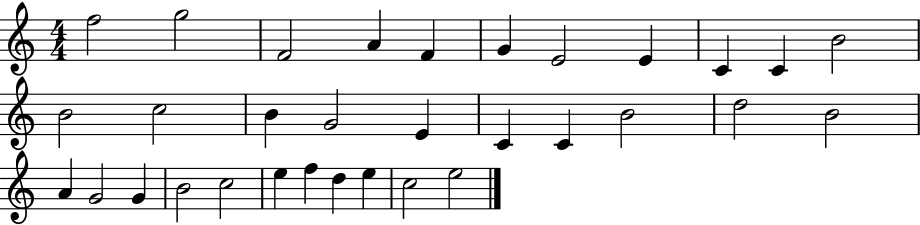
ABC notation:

X:1
T:
M:4/4
L:1/8
K:C
f4 g4 | F4 A2 F2 | G2 E4 E2 | C2 C2 B4 |
B4 c4 | B2 G4 E2 | C2 C2 B4 | d4 B4 |
A2 G4 G2 | B4 c4 | e2 f2 d2 e2 | c4 e4 |]